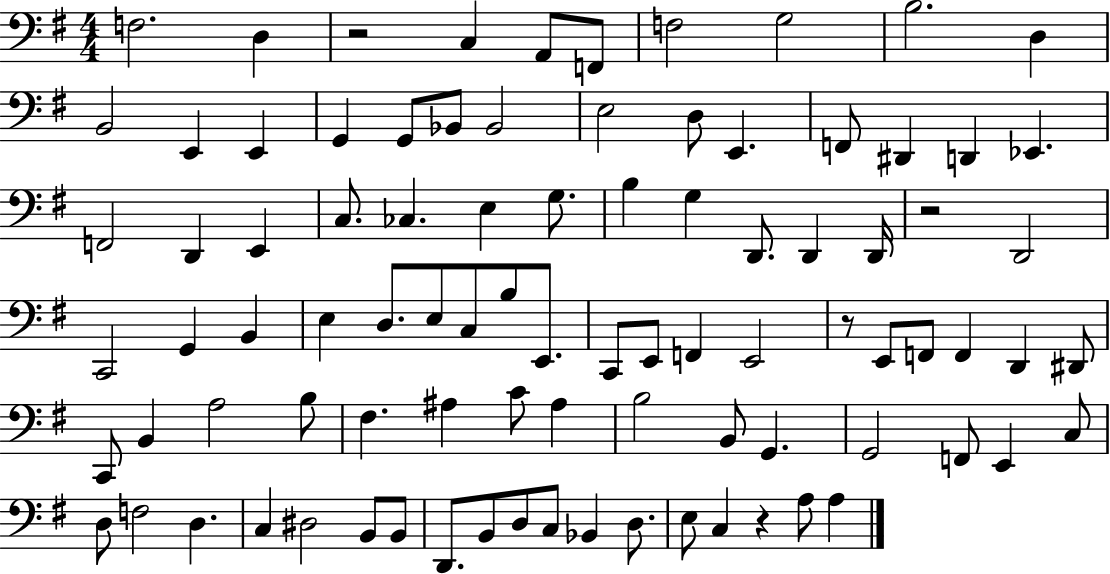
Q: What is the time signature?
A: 4/4